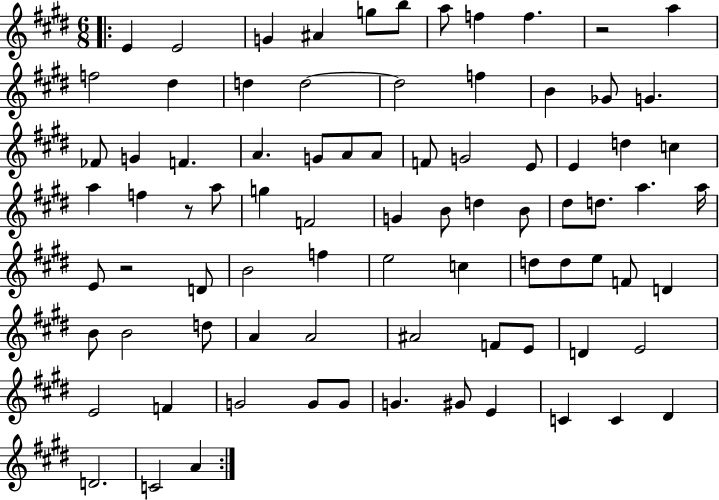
E4/q E4/h G4/q A#4/q G5/e B5/e A5/e F5/q F5/q. R/h A5/q F5/h D#5/q D5/q D5/h D5/h F5/q B4/q Gb4/e G4/q. Fb4/e G4/q F4/q. A4/q. G4/e A4/e A4/e F4/e G4/h E4/e E4/q D5/q C5/q A5/q F5/q R/e A5/e G5/q F4/h G4/q B4/e D5/q B4/e D#5/e D5/e. A5/q. A5/s E4/e R/h D4/e B4/h F5/q E5/h C5/q D5/e D5/e E5/e F4/e D4/q B4/e B4/h D5/e A4/q A4/h A#4/h F4/e E4/e D4/q E4/h E4/h F4/q G4/h G4/e G4/e G4/q. G#4/e E4/q C4/q C4/q D#4/q D4/h. C4/h A4/q